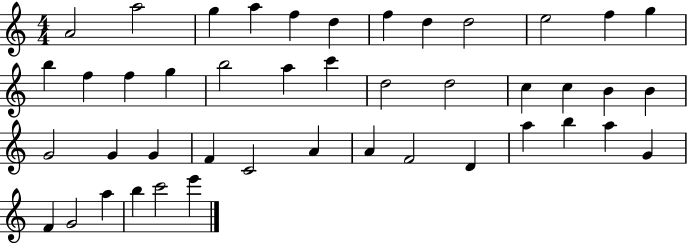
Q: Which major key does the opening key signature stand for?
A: C major